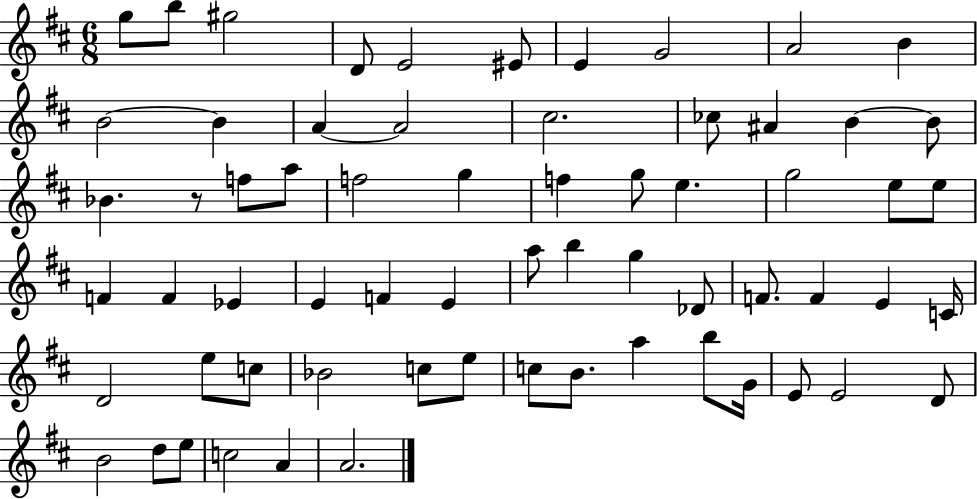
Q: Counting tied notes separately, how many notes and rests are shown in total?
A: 65